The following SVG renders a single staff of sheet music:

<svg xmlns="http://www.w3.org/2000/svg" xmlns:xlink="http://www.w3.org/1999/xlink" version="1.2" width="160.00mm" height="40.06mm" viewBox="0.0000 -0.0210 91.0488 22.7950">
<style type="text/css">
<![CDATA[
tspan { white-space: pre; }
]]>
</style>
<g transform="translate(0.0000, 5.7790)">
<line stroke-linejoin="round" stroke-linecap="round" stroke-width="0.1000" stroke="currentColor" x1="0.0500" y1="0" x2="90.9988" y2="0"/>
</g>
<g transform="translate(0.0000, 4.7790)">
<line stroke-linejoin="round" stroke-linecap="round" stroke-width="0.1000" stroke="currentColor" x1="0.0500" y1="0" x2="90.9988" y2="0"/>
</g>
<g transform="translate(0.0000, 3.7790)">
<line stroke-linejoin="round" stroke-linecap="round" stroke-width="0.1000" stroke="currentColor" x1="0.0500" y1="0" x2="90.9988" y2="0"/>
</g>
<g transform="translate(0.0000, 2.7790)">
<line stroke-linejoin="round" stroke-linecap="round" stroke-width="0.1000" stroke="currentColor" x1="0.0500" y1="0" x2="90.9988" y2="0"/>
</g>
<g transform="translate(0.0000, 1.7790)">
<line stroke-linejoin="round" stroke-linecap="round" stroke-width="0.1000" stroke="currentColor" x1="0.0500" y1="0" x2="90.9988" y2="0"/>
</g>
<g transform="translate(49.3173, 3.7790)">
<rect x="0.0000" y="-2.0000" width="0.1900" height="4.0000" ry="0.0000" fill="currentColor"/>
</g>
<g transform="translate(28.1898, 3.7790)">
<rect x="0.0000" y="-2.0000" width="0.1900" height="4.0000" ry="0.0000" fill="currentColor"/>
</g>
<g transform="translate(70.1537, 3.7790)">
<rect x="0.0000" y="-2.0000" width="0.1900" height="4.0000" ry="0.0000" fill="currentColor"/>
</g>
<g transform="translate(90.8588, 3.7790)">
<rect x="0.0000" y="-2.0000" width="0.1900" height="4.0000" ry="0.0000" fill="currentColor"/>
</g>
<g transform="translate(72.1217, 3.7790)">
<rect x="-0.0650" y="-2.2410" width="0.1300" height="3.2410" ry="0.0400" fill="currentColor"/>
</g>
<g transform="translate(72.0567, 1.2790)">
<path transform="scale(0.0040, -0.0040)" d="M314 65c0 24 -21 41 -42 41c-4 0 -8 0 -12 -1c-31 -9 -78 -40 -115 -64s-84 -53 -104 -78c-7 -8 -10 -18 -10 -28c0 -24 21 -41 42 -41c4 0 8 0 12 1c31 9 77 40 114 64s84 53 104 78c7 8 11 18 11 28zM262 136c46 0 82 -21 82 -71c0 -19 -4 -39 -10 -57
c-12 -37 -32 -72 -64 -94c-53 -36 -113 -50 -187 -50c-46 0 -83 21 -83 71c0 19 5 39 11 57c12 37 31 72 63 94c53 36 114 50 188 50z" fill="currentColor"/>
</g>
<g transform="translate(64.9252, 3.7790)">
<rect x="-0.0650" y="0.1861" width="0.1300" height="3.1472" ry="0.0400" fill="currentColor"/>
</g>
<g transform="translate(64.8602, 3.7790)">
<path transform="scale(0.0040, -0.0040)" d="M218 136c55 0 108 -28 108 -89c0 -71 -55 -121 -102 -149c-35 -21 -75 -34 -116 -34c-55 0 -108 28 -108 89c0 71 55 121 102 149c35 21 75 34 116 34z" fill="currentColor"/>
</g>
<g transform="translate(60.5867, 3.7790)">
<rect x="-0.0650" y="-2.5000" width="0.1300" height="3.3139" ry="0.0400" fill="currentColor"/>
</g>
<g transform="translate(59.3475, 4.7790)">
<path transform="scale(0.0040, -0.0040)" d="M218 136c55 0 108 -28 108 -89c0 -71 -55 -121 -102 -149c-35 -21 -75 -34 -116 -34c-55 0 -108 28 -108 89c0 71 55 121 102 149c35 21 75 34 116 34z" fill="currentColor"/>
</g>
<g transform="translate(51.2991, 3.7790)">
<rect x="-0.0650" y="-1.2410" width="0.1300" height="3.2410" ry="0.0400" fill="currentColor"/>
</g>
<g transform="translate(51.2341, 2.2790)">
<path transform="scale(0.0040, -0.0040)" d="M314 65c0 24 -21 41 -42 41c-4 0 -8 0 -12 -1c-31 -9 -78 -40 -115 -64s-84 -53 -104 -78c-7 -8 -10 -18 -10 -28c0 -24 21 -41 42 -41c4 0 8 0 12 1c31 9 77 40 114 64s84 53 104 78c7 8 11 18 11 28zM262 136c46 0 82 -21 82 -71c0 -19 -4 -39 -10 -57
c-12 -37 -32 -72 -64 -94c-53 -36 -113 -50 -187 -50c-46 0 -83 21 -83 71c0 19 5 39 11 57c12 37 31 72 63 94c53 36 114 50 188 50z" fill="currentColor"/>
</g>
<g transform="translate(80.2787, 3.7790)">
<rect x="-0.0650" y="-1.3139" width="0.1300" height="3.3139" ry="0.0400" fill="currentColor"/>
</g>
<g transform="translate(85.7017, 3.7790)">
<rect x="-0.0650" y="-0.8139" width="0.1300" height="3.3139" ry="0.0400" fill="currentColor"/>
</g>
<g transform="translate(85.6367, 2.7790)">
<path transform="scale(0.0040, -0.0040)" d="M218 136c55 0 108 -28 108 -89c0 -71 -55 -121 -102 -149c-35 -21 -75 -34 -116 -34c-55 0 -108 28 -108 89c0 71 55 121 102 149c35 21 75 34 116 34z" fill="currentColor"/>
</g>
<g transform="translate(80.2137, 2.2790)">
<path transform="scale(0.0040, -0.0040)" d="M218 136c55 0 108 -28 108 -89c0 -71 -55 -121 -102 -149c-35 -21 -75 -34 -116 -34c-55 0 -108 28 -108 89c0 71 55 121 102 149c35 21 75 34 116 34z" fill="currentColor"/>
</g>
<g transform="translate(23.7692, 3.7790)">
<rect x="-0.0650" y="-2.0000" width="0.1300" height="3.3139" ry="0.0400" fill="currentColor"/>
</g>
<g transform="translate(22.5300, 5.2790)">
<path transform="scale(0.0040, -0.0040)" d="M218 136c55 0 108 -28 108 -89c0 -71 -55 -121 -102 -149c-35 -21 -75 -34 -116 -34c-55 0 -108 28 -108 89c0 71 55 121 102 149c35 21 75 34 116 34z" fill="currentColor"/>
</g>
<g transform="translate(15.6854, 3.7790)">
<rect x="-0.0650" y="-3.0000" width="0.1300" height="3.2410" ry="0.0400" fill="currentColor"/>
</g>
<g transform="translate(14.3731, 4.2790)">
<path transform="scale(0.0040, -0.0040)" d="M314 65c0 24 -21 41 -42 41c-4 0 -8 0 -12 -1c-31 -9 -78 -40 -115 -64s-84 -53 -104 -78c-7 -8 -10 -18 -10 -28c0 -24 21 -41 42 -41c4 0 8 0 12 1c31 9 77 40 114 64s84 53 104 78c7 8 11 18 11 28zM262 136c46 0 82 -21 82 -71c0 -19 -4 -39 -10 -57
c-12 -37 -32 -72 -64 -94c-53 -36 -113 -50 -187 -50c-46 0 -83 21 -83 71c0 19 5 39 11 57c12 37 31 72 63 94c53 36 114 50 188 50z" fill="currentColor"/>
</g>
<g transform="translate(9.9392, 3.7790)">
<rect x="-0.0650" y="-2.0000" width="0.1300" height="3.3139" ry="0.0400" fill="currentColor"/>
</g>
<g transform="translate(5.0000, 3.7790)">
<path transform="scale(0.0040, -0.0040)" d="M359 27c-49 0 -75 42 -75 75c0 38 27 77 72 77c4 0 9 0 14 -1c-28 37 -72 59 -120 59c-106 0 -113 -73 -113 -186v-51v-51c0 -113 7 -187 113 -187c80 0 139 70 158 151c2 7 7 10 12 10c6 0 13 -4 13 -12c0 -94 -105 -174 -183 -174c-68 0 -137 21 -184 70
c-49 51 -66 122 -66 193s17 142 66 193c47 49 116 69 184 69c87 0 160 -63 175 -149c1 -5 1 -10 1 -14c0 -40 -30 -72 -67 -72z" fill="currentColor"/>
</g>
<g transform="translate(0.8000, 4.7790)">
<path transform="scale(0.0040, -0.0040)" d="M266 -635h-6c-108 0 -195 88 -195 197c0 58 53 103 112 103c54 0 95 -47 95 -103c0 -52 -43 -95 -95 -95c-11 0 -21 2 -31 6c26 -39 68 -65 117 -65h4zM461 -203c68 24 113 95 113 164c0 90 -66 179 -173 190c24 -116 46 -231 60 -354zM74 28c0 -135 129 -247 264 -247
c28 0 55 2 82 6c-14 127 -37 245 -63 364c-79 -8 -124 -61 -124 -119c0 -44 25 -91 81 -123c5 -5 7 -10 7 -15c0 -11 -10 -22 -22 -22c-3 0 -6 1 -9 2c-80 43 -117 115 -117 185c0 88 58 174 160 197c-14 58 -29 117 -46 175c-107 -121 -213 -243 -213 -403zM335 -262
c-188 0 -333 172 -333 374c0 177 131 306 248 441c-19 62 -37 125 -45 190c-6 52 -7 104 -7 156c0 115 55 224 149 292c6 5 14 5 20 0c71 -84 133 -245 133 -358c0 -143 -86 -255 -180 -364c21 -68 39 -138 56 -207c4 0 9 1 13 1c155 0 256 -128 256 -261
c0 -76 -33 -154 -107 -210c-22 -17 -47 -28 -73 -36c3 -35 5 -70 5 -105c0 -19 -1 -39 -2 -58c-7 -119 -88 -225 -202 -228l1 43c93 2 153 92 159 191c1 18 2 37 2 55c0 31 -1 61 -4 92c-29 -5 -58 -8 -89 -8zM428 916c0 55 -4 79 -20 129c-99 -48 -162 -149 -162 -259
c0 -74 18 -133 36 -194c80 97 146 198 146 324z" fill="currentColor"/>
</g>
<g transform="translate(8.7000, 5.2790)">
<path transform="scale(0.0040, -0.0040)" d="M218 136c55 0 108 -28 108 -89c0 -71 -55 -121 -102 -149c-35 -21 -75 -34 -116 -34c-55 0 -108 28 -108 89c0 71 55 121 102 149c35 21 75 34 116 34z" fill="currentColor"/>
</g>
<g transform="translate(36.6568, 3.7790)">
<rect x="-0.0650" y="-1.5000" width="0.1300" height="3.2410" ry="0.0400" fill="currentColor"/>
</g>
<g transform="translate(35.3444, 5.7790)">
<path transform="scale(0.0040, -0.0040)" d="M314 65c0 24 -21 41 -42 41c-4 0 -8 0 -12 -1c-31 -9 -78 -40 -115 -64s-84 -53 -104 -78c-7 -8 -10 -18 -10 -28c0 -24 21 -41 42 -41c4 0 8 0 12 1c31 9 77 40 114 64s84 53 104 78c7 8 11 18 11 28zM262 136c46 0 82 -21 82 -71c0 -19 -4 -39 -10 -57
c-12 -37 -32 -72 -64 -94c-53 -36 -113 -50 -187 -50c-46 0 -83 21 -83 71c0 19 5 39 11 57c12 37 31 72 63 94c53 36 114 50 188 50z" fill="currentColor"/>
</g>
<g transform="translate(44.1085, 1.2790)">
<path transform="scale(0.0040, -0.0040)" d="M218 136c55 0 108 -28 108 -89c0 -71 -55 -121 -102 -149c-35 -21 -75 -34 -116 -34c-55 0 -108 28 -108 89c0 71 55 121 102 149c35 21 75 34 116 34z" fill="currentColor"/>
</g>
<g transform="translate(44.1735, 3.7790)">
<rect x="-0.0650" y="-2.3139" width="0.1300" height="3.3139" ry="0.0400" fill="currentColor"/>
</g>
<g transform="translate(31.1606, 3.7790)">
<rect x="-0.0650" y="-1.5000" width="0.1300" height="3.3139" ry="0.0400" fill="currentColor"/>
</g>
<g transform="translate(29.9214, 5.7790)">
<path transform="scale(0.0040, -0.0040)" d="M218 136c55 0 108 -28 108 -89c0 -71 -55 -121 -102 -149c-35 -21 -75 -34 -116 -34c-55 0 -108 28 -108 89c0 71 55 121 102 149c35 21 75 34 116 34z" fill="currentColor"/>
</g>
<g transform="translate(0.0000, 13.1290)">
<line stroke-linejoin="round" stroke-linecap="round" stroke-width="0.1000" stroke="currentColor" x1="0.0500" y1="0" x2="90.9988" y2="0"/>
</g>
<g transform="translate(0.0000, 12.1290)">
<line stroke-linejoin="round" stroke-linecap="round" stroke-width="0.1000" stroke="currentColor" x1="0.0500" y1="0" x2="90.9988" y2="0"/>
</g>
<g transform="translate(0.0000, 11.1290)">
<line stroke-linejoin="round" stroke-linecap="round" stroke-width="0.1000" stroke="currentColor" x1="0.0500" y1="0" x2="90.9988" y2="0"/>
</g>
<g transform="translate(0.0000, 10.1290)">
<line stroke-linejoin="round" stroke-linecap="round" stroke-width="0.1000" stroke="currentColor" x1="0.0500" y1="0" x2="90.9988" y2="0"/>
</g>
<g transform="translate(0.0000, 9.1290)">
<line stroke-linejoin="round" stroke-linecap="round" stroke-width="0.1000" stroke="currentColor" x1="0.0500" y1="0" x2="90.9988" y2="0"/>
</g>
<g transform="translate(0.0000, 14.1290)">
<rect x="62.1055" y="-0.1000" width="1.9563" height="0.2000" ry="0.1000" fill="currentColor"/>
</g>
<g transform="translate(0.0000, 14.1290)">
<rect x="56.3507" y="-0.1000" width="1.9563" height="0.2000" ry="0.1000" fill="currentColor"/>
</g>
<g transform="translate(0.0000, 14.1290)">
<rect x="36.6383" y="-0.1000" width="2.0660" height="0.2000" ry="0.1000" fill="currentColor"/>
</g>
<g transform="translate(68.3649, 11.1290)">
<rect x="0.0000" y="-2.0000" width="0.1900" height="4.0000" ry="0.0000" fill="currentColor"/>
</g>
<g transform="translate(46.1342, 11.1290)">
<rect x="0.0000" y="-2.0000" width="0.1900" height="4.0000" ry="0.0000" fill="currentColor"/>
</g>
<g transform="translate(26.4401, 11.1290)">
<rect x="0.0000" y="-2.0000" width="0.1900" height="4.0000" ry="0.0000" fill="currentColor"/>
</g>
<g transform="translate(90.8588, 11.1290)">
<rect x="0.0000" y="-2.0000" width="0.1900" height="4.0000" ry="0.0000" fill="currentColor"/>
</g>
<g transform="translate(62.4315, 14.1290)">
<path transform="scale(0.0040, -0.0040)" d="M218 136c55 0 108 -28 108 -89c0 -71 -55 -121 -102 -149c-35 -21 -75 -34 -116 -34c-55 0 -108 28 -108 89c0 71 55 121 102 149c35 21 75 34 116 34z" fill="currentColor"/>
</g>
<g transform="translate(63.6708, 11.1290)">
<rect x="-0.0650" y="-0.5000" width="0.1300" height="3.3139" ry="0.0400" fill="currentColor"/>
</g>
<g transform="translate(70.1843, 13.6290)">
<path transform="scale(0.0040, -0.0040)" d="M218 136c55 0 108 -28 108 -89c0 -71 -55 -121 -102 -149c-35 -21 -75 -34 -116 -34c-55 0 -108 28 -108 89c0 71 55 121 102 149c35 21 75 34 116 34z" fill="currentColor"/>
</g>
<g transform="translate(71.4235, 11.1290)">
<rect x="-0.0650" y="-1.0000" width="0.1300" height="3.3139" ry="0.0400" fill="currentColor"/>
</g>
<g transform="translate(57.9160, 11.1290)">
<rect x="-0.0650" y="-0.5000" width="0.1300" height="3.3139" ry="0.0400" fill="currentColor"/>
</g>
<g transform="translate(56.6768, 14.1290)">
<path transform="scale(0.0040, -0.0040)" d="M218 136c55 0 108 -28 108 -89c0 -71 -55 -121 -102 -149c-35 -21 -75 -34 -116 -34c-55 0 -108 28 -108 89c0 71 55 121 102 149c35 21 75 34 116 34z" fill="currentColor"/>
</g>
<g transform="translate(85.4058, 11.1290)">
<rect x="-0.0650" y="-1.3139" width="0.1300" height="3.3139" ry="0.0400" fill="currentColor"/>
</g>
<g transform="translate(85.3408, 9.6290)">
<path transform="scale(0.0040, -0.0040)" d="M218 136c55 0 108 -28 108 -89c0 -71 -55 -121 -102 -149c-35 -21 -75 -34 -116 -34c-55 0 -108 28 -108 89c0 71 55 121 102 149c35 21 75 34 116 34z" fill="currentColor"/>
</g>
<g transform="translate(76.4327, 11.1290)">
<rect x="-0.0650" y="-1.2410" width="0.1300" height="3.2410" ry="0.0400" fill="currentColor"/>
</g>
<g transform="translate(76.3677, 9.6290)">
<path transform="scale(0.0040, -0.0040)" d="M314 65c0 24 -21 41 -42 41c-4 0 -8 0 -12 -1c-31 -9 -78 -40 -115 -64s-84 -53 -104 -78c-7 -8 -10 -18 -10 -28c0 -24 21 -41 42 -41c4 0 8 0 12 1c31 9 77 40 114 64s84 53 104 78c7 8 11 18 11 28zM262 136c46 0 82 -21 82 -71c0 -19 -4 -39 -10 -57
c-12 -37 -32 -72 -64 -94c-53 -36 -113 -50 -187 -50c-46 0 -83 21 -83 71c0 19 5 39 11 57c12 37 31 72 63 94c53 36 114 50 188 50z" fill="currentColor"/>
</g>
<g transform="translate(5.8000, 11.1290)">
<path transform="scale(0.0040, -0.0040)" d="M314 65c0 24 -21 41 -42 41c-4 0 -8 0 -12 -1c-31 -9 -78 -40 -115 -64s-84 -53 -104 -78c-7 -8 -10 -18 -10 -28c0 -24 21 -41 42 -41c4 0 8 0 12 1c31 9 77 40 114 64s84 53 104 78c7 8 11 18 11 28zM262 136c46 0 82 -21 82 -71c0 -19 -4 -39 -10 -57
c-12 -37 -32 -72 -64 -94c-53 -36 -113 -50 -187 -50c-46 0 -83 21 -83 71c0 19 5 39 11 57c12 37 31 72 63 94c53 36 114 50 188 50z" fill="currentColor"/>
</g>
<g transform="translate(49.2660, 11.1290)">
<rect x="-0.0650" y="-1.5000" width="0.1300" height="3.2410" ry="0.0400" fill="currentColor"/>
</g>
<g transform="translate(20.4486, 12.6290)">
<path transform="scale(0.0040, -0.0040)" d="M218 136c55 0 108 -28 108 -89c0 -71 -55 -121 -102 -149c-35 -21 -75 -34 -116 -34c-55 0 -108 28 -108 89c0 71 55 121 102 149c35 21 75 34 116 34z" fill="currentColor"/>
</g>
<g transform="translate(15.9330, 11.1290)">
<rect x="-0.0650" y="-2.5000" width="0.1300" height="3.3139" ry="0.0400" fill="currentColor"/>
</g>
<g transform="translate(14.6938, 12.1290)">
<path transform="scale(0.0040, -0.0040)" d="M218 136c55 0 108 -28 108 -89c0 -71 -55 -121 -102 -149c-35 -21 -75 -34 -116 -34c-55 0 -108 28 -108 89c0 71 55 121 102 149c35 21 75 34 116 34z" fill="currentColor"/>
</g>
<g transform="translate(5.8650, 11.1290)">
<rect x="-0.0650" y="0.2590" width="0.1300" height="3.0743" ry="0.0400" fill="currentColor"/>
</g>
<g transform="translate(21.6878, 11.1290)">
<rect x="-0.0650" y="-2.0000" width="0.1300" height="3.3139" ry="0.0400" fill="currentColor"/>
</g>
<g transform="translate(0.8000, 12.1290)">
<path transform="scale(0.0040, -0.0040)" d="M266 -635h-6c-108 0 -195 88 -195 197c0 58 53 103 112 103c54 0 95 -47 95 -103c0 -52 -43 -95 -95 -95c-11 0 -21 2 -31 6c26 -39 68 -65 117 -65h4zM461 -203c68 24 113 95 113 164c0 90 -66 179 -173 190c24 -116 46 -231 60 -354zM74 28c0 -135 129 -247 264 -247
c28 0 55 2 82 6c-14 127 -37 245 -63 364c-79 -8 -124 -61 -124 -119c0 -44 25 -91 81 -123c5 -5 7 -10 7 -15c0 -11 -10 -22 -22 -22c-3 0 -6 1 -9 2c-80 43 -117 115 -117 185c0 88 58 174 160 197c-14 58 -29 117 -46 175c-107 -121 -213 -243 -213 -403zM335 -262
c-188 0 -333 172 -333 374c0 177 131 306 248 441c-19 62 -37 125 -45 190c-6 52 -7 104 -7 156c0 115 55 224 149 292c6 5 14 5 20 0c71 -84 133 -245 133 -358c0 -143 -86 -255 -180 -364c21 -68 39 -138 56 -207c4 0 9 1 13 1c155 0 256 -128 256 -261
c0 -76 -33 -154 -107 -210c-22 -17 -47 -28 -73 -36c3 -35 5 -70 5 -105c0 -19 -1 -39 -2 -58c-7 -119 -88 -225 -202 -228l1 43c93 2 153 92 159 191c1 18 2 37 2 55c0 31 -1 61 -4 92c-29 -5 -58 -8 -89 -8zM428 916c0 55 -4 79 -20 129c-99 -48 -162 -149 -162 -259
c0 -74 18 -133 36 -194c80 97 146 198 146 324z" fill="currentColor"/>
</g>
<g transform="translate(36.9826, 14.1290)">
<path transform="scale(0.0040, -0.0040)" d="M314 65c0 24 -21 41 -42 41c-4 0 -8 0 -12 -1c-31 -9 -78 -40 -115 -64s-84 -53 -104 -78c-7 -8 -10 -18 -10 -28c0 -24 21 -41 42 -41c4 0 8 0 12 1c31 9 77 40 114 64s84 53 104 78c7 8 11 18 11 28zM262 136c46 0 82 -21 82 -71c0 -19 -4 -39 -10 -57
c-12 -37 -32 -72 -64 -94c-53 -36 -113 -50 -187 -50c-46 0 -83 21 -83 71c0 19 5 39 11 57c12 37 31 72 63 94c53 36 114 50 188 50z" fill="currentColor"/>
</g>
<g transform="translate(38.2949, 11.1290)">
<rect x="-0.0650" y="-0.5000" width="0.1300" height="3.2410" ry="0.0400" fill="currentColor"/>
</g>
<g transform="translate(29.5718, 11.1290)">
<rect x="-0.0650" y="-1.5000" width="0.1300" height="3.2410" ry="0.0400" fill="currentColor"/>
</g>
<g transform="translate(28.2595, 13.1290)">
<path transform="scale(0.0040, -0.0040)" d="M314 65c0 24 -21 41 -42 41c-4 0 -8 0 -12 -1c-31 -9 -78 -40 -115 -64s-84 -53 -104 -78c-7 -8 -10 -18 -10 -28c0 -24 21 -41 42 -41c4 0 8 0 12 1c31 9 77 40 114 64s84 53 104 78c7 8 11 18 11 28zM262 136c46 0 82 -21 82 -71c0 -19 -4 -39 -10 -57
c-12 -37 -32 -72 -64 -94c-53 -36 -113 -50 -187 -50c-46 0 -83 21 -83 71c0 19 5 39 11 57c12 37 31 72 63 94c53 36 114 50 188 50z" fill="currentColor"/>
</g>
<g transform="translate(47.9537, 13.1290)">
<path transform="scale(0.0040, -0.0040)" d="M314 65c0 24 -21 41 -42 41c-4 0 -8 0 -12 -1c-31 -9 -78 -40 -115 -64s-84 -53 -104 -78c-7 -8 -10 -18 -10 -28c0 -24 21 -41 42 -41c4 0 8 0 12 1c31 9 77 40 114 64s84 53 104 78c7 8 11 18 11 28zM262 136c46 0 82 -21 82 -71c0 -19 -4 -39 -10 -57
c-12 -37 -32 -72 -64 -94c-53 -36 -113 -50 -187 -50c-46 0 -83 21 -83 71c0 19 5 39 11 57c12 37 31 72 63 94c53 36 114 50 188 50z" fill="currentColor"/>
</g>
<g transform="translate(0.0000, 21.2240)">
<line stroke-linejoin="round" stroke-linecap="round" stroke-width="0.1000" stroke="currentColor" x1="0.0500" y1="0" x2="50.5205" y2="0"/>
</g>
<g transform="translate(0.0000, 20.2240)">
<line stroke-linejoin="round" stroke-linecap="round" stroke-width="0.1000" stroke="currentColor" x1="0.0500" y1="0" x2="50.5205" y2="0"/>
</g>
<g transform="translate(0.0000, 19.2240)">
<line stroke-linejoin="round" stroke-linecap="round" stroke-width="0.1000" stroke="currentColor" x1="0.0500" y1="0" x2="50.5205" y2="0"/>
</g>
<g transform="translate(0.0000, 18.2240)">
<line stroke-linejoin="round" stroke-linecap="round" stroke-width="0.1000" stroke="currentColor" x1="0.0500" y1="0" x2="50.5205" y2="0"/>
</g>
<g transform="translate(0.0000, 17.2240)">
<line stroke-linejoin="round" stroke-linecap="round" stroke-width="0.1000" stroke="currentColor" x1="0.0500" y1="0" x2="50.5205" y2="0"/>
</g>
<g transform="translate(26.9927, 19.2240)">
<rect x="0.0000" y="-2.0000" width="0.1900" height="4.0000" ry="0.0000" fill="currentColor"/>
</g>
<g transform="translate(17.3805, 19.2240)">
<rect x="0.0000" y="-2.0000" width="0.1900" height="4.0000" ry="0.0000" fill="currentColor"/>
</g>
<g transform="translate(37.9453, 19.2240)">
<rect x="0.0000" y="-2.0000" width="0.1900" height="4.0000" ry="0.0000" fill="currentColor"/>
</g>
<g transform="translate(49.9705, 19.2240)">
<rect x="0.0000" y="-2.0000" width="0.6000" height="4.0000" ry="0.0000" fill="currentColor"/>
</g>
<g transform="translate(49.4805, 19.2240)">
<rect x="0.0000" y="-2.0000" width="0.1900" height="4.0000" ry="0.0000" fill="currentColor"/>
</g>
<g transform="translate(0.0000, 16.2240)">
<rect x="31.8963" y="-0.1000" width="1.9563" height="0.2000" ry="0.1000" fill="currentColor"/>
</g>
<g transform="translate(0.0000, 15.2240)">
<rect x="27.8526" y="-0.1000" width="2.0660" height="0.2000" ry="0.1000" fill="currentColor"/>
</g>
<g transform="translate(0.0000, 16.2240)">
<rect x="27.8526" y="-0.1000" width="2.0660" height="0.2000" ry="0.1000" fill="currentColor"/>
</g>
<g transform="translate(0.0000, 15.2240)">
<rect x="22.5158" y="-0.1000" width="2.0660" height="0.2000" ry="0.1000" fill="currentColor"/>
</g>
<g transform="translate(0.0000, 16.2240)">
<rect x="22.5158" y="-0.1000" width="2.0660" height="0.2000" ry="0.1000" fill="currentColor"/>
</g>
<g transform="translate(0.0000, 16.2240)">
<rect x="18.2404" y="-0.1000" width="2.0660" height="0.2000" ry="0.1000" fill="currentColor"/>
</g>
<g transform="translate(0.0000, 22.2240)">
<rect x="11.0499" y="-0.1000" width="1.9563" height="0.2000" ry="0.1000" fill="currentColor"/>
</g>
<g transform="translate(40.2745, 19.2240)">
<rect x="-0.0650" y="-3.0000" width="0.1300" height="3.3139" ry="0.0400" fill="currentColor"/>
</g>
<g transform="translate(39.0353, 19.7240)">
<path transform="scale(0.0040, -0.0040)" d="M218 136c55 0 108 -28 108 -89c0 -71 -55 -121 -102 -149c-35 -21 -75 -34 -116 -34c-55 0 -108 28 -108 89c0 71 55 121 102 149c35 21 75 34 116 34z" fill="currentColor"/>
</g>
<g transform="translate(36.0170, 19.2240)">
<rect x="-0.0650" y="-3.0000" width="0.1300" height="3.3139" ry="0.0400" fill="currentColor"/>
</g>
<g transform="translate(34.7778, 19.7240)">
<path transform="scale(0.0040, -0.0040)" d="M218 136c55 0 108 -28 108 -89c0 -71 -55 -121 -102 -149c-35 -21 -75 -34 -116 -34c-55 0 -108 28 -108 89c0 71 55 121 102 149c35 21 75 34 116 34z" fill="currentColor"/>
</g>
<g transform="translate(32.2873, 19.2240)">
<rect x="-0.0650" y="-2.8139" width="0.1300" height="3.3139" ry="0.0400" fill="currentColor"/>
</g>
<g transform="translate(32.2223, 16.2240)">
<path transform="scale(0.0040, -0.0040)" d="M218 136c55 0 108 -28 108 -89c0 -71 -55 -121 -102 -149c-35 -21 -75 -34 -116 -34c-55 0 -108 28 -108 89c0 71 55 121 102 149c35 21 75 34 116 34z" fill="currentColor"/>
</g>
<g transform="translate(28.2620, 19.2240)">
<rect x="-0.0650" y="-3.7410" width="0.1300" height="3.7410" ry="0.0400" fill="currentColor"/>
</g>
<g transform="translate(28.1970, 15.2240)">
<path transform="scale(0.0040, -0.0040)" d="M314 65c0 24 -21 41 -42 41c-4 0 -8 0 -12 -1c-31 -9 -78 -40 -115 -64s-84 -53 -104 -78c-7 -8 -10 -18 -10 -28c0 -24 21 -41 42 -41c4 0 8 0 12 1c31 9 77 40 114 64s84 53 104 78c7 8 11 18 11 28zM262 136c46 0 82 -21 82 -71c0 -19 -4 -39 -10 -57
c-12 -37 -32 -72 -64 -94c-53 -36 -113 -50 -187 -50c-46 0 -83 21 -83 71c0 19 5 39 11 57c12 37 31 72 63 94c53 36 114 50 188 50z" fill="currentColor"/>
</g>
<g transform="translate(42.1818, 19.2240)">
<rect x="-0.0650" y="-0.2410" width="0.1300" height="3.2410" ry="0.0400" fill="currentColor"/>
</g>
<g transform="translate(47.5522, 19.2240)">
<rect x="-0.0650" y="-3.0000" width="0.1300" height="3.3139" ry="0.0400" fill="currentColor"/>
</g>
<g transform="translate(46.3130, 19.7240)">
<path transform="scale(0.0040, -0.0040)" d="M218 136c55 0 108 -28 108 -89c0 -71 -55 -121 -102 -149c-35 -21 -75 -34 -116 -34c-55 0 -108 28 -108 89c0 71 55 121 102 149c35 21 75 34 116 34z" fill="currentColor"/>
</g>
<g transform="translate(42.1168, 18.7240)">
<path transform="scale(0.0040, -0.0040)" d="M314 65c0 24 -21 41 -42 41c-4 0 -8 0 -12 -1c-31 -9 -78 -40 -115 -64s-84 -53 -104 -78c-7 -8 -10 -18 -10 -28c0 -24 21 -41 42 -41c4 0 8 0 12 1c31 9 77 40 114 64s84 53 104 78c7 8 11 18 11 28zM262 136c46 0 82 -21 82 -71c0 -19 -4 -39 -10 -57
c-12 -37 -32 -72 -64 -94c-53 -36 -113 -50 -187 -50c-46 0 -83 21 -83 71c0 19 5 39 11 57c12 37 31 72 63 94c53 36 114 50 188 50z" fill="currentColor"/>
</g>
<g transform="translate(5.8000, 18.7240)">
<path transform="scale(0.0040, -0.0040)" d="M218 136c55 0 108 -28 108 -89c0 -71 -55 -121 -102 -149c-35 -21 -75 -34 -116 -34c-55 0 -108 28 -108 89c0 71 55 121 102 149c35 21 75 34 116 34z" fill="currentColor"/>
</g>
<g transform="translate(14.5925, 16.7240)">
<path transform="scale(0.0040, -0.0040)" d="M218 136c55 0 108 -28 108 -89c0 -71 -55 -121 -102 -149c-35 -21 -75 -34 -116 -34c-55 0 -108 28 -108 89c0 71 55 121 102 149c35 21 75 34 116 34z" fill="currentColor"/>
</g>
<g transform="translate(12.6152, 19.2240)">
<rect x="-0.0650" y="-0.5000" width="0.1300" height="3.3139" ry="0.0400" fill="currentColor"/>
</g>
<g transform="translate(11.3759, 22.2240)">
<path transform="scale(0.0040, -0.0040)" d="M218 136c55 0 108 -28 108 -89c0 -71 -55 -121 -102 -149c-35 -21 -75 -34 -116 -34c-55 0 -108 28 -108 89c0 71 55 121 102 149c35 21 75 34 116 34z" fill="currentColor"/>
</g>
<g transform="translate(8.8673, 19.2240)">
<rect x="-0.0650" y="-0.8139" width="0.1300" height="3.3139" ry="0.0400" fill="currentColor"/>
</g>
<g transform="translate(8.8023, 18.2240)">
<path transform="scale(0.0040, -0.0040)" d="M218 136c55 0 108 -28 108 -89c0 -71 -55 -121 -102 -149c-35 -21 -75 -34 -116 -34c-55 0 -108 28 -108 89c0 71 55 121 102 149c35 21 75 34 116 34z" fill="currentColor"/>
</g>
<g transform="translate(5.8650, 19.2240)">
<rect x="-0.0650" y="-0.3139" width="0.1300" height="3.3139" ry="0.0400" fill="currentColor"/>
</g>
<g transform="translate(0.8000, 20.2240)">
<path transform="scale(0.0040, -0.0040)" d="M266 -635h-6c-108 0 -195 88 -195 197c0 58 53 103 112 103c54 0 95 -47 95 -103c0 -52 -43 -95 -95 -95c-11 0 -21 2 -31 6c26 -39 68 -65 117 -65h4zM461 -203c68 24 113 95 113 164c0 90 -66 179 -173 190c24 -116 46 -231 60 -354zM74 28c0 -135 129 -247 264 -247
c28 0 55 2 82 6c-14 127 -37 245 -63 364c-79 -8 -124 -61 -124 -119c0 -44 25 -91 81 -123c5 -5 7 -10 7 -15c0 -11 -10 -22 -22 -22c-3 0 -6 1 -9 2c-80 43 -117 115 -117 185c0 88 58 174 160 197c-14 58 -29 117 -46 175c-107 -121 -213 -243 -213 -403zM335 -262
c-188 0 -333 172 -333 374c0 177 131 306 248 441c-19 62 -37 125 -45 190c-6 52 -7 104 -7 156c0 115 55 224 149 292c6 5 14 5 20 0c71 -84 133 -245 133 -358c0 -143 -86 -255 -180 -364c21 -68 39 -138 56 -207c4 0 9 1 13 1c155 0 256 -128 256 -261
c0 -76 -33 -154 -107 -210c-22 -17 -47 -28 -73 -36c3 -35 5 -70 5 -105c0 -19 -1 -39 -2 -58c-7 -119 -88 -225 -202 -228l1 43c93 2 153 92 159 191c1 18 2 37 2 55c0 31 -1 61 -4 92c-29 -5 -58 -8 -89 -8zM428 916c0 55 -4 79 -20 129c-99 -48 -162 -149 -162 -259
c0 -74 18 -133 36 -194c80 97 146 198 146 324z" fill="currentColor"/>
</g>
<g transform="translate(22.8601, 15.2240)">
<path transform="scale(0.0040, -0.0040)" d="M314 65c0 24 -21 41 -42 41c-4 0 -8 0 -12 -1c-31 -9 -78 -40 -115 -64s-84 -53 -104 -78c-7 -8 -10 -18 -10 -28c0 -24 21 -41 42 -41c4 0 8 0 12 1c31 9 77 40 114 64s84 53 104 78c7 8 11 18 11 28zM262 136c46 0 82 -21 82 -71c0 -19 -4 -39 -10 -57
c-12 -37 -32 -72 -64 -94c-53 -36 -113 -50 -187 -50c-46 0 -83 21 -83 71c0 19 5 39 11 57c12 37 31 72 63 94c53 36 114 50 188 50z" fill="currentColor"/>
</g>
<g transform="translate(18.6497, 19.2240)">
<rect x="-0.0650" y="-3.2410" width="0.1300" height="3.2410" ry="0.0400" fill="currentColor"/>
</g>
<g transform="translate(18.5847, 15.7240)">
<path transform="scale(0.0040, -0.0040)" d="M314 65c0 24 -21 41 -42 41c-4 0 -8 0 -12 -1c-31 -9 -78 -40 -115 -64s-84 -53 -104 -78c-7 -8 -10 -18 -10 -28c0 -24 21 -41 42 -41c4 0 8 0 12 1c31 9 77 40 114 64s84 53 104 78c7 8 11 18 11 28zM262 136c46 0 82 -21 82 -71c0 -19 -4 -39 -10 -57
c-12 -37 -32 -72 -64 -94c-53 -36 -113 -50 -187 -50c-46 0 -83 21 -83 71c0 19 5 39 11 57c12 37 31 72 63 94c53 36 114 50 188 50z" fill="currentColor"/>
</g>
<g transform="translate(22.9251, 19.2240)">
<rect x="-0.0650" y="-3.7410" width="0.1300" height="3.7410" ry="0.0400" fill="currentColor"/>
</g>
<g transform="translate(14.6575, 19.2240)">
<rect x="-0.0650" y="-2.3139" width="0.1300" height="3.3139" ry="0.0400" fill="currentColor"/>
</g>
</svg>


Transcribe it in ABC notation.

X:1
T:
M:C
L:1/8
K:C
F2 A4 F2 | E2 E4 g2 | e4 G2 B2 | g4 e2 d2 |
B4 G2 F2 | E4 C4 | E4 C2 C2 | D2 e4 e2 |
c2 d2 C2 g2 | b4 c'4 | c'4 a2 A2 | A2 c4 A2 |]